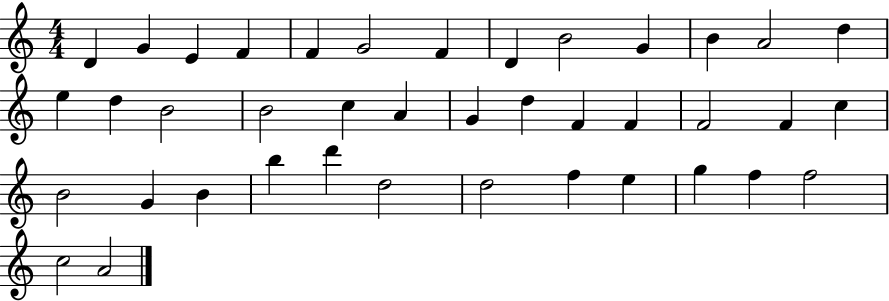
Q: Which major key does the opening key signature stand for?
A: C major